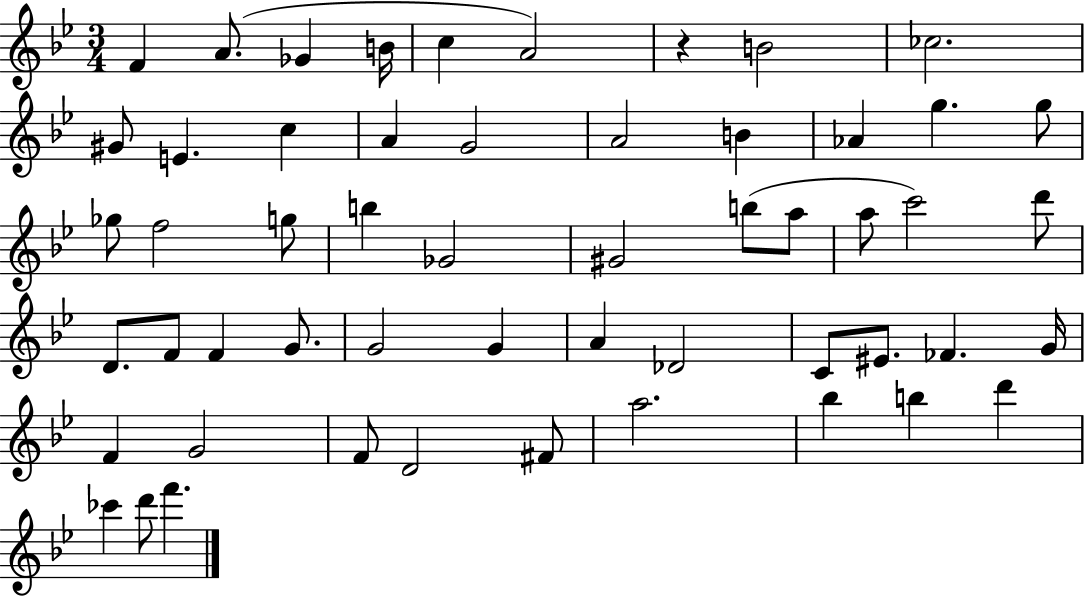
{
  \clef treble
  \numericTimeSignature
  \time 3/4
  \key bes \major
  f'4 a'8.( ges'4 b'16 | c''4 a'2) | r4 b'2 | ces''2. | \break gis'8 e'4. c''4 | a'4 g'2 | a'2 b'4 | aes'4 g''4. g''8 | \break ges''8 f''2 g''8 | b''4 ges'2 | gis'2 b''8( a''8 | a''8 c'''2) d'''8 | \break d'8. f'8 f'4 g'8. | g'2 g'4 | a'4 des'2 | c'8 eis'8. fes'4. g'16 | \break f'4 g'2 | f'8 d'2 fis'8 | a''2. | bes''4 b''4 d'''4 | \break ces'''4 d'''8 f'''4. | \bar "|."
}